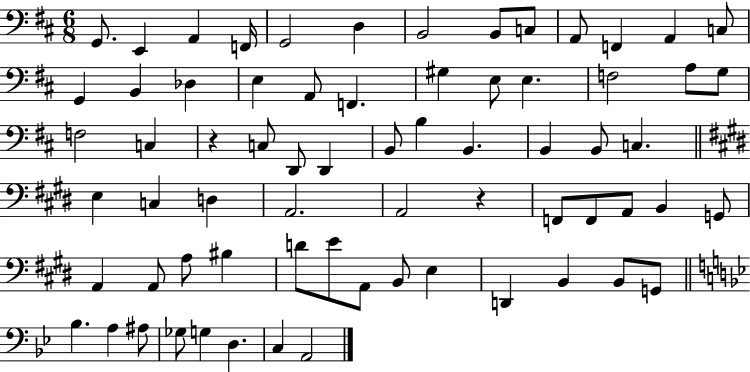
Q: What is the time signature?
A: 6/8